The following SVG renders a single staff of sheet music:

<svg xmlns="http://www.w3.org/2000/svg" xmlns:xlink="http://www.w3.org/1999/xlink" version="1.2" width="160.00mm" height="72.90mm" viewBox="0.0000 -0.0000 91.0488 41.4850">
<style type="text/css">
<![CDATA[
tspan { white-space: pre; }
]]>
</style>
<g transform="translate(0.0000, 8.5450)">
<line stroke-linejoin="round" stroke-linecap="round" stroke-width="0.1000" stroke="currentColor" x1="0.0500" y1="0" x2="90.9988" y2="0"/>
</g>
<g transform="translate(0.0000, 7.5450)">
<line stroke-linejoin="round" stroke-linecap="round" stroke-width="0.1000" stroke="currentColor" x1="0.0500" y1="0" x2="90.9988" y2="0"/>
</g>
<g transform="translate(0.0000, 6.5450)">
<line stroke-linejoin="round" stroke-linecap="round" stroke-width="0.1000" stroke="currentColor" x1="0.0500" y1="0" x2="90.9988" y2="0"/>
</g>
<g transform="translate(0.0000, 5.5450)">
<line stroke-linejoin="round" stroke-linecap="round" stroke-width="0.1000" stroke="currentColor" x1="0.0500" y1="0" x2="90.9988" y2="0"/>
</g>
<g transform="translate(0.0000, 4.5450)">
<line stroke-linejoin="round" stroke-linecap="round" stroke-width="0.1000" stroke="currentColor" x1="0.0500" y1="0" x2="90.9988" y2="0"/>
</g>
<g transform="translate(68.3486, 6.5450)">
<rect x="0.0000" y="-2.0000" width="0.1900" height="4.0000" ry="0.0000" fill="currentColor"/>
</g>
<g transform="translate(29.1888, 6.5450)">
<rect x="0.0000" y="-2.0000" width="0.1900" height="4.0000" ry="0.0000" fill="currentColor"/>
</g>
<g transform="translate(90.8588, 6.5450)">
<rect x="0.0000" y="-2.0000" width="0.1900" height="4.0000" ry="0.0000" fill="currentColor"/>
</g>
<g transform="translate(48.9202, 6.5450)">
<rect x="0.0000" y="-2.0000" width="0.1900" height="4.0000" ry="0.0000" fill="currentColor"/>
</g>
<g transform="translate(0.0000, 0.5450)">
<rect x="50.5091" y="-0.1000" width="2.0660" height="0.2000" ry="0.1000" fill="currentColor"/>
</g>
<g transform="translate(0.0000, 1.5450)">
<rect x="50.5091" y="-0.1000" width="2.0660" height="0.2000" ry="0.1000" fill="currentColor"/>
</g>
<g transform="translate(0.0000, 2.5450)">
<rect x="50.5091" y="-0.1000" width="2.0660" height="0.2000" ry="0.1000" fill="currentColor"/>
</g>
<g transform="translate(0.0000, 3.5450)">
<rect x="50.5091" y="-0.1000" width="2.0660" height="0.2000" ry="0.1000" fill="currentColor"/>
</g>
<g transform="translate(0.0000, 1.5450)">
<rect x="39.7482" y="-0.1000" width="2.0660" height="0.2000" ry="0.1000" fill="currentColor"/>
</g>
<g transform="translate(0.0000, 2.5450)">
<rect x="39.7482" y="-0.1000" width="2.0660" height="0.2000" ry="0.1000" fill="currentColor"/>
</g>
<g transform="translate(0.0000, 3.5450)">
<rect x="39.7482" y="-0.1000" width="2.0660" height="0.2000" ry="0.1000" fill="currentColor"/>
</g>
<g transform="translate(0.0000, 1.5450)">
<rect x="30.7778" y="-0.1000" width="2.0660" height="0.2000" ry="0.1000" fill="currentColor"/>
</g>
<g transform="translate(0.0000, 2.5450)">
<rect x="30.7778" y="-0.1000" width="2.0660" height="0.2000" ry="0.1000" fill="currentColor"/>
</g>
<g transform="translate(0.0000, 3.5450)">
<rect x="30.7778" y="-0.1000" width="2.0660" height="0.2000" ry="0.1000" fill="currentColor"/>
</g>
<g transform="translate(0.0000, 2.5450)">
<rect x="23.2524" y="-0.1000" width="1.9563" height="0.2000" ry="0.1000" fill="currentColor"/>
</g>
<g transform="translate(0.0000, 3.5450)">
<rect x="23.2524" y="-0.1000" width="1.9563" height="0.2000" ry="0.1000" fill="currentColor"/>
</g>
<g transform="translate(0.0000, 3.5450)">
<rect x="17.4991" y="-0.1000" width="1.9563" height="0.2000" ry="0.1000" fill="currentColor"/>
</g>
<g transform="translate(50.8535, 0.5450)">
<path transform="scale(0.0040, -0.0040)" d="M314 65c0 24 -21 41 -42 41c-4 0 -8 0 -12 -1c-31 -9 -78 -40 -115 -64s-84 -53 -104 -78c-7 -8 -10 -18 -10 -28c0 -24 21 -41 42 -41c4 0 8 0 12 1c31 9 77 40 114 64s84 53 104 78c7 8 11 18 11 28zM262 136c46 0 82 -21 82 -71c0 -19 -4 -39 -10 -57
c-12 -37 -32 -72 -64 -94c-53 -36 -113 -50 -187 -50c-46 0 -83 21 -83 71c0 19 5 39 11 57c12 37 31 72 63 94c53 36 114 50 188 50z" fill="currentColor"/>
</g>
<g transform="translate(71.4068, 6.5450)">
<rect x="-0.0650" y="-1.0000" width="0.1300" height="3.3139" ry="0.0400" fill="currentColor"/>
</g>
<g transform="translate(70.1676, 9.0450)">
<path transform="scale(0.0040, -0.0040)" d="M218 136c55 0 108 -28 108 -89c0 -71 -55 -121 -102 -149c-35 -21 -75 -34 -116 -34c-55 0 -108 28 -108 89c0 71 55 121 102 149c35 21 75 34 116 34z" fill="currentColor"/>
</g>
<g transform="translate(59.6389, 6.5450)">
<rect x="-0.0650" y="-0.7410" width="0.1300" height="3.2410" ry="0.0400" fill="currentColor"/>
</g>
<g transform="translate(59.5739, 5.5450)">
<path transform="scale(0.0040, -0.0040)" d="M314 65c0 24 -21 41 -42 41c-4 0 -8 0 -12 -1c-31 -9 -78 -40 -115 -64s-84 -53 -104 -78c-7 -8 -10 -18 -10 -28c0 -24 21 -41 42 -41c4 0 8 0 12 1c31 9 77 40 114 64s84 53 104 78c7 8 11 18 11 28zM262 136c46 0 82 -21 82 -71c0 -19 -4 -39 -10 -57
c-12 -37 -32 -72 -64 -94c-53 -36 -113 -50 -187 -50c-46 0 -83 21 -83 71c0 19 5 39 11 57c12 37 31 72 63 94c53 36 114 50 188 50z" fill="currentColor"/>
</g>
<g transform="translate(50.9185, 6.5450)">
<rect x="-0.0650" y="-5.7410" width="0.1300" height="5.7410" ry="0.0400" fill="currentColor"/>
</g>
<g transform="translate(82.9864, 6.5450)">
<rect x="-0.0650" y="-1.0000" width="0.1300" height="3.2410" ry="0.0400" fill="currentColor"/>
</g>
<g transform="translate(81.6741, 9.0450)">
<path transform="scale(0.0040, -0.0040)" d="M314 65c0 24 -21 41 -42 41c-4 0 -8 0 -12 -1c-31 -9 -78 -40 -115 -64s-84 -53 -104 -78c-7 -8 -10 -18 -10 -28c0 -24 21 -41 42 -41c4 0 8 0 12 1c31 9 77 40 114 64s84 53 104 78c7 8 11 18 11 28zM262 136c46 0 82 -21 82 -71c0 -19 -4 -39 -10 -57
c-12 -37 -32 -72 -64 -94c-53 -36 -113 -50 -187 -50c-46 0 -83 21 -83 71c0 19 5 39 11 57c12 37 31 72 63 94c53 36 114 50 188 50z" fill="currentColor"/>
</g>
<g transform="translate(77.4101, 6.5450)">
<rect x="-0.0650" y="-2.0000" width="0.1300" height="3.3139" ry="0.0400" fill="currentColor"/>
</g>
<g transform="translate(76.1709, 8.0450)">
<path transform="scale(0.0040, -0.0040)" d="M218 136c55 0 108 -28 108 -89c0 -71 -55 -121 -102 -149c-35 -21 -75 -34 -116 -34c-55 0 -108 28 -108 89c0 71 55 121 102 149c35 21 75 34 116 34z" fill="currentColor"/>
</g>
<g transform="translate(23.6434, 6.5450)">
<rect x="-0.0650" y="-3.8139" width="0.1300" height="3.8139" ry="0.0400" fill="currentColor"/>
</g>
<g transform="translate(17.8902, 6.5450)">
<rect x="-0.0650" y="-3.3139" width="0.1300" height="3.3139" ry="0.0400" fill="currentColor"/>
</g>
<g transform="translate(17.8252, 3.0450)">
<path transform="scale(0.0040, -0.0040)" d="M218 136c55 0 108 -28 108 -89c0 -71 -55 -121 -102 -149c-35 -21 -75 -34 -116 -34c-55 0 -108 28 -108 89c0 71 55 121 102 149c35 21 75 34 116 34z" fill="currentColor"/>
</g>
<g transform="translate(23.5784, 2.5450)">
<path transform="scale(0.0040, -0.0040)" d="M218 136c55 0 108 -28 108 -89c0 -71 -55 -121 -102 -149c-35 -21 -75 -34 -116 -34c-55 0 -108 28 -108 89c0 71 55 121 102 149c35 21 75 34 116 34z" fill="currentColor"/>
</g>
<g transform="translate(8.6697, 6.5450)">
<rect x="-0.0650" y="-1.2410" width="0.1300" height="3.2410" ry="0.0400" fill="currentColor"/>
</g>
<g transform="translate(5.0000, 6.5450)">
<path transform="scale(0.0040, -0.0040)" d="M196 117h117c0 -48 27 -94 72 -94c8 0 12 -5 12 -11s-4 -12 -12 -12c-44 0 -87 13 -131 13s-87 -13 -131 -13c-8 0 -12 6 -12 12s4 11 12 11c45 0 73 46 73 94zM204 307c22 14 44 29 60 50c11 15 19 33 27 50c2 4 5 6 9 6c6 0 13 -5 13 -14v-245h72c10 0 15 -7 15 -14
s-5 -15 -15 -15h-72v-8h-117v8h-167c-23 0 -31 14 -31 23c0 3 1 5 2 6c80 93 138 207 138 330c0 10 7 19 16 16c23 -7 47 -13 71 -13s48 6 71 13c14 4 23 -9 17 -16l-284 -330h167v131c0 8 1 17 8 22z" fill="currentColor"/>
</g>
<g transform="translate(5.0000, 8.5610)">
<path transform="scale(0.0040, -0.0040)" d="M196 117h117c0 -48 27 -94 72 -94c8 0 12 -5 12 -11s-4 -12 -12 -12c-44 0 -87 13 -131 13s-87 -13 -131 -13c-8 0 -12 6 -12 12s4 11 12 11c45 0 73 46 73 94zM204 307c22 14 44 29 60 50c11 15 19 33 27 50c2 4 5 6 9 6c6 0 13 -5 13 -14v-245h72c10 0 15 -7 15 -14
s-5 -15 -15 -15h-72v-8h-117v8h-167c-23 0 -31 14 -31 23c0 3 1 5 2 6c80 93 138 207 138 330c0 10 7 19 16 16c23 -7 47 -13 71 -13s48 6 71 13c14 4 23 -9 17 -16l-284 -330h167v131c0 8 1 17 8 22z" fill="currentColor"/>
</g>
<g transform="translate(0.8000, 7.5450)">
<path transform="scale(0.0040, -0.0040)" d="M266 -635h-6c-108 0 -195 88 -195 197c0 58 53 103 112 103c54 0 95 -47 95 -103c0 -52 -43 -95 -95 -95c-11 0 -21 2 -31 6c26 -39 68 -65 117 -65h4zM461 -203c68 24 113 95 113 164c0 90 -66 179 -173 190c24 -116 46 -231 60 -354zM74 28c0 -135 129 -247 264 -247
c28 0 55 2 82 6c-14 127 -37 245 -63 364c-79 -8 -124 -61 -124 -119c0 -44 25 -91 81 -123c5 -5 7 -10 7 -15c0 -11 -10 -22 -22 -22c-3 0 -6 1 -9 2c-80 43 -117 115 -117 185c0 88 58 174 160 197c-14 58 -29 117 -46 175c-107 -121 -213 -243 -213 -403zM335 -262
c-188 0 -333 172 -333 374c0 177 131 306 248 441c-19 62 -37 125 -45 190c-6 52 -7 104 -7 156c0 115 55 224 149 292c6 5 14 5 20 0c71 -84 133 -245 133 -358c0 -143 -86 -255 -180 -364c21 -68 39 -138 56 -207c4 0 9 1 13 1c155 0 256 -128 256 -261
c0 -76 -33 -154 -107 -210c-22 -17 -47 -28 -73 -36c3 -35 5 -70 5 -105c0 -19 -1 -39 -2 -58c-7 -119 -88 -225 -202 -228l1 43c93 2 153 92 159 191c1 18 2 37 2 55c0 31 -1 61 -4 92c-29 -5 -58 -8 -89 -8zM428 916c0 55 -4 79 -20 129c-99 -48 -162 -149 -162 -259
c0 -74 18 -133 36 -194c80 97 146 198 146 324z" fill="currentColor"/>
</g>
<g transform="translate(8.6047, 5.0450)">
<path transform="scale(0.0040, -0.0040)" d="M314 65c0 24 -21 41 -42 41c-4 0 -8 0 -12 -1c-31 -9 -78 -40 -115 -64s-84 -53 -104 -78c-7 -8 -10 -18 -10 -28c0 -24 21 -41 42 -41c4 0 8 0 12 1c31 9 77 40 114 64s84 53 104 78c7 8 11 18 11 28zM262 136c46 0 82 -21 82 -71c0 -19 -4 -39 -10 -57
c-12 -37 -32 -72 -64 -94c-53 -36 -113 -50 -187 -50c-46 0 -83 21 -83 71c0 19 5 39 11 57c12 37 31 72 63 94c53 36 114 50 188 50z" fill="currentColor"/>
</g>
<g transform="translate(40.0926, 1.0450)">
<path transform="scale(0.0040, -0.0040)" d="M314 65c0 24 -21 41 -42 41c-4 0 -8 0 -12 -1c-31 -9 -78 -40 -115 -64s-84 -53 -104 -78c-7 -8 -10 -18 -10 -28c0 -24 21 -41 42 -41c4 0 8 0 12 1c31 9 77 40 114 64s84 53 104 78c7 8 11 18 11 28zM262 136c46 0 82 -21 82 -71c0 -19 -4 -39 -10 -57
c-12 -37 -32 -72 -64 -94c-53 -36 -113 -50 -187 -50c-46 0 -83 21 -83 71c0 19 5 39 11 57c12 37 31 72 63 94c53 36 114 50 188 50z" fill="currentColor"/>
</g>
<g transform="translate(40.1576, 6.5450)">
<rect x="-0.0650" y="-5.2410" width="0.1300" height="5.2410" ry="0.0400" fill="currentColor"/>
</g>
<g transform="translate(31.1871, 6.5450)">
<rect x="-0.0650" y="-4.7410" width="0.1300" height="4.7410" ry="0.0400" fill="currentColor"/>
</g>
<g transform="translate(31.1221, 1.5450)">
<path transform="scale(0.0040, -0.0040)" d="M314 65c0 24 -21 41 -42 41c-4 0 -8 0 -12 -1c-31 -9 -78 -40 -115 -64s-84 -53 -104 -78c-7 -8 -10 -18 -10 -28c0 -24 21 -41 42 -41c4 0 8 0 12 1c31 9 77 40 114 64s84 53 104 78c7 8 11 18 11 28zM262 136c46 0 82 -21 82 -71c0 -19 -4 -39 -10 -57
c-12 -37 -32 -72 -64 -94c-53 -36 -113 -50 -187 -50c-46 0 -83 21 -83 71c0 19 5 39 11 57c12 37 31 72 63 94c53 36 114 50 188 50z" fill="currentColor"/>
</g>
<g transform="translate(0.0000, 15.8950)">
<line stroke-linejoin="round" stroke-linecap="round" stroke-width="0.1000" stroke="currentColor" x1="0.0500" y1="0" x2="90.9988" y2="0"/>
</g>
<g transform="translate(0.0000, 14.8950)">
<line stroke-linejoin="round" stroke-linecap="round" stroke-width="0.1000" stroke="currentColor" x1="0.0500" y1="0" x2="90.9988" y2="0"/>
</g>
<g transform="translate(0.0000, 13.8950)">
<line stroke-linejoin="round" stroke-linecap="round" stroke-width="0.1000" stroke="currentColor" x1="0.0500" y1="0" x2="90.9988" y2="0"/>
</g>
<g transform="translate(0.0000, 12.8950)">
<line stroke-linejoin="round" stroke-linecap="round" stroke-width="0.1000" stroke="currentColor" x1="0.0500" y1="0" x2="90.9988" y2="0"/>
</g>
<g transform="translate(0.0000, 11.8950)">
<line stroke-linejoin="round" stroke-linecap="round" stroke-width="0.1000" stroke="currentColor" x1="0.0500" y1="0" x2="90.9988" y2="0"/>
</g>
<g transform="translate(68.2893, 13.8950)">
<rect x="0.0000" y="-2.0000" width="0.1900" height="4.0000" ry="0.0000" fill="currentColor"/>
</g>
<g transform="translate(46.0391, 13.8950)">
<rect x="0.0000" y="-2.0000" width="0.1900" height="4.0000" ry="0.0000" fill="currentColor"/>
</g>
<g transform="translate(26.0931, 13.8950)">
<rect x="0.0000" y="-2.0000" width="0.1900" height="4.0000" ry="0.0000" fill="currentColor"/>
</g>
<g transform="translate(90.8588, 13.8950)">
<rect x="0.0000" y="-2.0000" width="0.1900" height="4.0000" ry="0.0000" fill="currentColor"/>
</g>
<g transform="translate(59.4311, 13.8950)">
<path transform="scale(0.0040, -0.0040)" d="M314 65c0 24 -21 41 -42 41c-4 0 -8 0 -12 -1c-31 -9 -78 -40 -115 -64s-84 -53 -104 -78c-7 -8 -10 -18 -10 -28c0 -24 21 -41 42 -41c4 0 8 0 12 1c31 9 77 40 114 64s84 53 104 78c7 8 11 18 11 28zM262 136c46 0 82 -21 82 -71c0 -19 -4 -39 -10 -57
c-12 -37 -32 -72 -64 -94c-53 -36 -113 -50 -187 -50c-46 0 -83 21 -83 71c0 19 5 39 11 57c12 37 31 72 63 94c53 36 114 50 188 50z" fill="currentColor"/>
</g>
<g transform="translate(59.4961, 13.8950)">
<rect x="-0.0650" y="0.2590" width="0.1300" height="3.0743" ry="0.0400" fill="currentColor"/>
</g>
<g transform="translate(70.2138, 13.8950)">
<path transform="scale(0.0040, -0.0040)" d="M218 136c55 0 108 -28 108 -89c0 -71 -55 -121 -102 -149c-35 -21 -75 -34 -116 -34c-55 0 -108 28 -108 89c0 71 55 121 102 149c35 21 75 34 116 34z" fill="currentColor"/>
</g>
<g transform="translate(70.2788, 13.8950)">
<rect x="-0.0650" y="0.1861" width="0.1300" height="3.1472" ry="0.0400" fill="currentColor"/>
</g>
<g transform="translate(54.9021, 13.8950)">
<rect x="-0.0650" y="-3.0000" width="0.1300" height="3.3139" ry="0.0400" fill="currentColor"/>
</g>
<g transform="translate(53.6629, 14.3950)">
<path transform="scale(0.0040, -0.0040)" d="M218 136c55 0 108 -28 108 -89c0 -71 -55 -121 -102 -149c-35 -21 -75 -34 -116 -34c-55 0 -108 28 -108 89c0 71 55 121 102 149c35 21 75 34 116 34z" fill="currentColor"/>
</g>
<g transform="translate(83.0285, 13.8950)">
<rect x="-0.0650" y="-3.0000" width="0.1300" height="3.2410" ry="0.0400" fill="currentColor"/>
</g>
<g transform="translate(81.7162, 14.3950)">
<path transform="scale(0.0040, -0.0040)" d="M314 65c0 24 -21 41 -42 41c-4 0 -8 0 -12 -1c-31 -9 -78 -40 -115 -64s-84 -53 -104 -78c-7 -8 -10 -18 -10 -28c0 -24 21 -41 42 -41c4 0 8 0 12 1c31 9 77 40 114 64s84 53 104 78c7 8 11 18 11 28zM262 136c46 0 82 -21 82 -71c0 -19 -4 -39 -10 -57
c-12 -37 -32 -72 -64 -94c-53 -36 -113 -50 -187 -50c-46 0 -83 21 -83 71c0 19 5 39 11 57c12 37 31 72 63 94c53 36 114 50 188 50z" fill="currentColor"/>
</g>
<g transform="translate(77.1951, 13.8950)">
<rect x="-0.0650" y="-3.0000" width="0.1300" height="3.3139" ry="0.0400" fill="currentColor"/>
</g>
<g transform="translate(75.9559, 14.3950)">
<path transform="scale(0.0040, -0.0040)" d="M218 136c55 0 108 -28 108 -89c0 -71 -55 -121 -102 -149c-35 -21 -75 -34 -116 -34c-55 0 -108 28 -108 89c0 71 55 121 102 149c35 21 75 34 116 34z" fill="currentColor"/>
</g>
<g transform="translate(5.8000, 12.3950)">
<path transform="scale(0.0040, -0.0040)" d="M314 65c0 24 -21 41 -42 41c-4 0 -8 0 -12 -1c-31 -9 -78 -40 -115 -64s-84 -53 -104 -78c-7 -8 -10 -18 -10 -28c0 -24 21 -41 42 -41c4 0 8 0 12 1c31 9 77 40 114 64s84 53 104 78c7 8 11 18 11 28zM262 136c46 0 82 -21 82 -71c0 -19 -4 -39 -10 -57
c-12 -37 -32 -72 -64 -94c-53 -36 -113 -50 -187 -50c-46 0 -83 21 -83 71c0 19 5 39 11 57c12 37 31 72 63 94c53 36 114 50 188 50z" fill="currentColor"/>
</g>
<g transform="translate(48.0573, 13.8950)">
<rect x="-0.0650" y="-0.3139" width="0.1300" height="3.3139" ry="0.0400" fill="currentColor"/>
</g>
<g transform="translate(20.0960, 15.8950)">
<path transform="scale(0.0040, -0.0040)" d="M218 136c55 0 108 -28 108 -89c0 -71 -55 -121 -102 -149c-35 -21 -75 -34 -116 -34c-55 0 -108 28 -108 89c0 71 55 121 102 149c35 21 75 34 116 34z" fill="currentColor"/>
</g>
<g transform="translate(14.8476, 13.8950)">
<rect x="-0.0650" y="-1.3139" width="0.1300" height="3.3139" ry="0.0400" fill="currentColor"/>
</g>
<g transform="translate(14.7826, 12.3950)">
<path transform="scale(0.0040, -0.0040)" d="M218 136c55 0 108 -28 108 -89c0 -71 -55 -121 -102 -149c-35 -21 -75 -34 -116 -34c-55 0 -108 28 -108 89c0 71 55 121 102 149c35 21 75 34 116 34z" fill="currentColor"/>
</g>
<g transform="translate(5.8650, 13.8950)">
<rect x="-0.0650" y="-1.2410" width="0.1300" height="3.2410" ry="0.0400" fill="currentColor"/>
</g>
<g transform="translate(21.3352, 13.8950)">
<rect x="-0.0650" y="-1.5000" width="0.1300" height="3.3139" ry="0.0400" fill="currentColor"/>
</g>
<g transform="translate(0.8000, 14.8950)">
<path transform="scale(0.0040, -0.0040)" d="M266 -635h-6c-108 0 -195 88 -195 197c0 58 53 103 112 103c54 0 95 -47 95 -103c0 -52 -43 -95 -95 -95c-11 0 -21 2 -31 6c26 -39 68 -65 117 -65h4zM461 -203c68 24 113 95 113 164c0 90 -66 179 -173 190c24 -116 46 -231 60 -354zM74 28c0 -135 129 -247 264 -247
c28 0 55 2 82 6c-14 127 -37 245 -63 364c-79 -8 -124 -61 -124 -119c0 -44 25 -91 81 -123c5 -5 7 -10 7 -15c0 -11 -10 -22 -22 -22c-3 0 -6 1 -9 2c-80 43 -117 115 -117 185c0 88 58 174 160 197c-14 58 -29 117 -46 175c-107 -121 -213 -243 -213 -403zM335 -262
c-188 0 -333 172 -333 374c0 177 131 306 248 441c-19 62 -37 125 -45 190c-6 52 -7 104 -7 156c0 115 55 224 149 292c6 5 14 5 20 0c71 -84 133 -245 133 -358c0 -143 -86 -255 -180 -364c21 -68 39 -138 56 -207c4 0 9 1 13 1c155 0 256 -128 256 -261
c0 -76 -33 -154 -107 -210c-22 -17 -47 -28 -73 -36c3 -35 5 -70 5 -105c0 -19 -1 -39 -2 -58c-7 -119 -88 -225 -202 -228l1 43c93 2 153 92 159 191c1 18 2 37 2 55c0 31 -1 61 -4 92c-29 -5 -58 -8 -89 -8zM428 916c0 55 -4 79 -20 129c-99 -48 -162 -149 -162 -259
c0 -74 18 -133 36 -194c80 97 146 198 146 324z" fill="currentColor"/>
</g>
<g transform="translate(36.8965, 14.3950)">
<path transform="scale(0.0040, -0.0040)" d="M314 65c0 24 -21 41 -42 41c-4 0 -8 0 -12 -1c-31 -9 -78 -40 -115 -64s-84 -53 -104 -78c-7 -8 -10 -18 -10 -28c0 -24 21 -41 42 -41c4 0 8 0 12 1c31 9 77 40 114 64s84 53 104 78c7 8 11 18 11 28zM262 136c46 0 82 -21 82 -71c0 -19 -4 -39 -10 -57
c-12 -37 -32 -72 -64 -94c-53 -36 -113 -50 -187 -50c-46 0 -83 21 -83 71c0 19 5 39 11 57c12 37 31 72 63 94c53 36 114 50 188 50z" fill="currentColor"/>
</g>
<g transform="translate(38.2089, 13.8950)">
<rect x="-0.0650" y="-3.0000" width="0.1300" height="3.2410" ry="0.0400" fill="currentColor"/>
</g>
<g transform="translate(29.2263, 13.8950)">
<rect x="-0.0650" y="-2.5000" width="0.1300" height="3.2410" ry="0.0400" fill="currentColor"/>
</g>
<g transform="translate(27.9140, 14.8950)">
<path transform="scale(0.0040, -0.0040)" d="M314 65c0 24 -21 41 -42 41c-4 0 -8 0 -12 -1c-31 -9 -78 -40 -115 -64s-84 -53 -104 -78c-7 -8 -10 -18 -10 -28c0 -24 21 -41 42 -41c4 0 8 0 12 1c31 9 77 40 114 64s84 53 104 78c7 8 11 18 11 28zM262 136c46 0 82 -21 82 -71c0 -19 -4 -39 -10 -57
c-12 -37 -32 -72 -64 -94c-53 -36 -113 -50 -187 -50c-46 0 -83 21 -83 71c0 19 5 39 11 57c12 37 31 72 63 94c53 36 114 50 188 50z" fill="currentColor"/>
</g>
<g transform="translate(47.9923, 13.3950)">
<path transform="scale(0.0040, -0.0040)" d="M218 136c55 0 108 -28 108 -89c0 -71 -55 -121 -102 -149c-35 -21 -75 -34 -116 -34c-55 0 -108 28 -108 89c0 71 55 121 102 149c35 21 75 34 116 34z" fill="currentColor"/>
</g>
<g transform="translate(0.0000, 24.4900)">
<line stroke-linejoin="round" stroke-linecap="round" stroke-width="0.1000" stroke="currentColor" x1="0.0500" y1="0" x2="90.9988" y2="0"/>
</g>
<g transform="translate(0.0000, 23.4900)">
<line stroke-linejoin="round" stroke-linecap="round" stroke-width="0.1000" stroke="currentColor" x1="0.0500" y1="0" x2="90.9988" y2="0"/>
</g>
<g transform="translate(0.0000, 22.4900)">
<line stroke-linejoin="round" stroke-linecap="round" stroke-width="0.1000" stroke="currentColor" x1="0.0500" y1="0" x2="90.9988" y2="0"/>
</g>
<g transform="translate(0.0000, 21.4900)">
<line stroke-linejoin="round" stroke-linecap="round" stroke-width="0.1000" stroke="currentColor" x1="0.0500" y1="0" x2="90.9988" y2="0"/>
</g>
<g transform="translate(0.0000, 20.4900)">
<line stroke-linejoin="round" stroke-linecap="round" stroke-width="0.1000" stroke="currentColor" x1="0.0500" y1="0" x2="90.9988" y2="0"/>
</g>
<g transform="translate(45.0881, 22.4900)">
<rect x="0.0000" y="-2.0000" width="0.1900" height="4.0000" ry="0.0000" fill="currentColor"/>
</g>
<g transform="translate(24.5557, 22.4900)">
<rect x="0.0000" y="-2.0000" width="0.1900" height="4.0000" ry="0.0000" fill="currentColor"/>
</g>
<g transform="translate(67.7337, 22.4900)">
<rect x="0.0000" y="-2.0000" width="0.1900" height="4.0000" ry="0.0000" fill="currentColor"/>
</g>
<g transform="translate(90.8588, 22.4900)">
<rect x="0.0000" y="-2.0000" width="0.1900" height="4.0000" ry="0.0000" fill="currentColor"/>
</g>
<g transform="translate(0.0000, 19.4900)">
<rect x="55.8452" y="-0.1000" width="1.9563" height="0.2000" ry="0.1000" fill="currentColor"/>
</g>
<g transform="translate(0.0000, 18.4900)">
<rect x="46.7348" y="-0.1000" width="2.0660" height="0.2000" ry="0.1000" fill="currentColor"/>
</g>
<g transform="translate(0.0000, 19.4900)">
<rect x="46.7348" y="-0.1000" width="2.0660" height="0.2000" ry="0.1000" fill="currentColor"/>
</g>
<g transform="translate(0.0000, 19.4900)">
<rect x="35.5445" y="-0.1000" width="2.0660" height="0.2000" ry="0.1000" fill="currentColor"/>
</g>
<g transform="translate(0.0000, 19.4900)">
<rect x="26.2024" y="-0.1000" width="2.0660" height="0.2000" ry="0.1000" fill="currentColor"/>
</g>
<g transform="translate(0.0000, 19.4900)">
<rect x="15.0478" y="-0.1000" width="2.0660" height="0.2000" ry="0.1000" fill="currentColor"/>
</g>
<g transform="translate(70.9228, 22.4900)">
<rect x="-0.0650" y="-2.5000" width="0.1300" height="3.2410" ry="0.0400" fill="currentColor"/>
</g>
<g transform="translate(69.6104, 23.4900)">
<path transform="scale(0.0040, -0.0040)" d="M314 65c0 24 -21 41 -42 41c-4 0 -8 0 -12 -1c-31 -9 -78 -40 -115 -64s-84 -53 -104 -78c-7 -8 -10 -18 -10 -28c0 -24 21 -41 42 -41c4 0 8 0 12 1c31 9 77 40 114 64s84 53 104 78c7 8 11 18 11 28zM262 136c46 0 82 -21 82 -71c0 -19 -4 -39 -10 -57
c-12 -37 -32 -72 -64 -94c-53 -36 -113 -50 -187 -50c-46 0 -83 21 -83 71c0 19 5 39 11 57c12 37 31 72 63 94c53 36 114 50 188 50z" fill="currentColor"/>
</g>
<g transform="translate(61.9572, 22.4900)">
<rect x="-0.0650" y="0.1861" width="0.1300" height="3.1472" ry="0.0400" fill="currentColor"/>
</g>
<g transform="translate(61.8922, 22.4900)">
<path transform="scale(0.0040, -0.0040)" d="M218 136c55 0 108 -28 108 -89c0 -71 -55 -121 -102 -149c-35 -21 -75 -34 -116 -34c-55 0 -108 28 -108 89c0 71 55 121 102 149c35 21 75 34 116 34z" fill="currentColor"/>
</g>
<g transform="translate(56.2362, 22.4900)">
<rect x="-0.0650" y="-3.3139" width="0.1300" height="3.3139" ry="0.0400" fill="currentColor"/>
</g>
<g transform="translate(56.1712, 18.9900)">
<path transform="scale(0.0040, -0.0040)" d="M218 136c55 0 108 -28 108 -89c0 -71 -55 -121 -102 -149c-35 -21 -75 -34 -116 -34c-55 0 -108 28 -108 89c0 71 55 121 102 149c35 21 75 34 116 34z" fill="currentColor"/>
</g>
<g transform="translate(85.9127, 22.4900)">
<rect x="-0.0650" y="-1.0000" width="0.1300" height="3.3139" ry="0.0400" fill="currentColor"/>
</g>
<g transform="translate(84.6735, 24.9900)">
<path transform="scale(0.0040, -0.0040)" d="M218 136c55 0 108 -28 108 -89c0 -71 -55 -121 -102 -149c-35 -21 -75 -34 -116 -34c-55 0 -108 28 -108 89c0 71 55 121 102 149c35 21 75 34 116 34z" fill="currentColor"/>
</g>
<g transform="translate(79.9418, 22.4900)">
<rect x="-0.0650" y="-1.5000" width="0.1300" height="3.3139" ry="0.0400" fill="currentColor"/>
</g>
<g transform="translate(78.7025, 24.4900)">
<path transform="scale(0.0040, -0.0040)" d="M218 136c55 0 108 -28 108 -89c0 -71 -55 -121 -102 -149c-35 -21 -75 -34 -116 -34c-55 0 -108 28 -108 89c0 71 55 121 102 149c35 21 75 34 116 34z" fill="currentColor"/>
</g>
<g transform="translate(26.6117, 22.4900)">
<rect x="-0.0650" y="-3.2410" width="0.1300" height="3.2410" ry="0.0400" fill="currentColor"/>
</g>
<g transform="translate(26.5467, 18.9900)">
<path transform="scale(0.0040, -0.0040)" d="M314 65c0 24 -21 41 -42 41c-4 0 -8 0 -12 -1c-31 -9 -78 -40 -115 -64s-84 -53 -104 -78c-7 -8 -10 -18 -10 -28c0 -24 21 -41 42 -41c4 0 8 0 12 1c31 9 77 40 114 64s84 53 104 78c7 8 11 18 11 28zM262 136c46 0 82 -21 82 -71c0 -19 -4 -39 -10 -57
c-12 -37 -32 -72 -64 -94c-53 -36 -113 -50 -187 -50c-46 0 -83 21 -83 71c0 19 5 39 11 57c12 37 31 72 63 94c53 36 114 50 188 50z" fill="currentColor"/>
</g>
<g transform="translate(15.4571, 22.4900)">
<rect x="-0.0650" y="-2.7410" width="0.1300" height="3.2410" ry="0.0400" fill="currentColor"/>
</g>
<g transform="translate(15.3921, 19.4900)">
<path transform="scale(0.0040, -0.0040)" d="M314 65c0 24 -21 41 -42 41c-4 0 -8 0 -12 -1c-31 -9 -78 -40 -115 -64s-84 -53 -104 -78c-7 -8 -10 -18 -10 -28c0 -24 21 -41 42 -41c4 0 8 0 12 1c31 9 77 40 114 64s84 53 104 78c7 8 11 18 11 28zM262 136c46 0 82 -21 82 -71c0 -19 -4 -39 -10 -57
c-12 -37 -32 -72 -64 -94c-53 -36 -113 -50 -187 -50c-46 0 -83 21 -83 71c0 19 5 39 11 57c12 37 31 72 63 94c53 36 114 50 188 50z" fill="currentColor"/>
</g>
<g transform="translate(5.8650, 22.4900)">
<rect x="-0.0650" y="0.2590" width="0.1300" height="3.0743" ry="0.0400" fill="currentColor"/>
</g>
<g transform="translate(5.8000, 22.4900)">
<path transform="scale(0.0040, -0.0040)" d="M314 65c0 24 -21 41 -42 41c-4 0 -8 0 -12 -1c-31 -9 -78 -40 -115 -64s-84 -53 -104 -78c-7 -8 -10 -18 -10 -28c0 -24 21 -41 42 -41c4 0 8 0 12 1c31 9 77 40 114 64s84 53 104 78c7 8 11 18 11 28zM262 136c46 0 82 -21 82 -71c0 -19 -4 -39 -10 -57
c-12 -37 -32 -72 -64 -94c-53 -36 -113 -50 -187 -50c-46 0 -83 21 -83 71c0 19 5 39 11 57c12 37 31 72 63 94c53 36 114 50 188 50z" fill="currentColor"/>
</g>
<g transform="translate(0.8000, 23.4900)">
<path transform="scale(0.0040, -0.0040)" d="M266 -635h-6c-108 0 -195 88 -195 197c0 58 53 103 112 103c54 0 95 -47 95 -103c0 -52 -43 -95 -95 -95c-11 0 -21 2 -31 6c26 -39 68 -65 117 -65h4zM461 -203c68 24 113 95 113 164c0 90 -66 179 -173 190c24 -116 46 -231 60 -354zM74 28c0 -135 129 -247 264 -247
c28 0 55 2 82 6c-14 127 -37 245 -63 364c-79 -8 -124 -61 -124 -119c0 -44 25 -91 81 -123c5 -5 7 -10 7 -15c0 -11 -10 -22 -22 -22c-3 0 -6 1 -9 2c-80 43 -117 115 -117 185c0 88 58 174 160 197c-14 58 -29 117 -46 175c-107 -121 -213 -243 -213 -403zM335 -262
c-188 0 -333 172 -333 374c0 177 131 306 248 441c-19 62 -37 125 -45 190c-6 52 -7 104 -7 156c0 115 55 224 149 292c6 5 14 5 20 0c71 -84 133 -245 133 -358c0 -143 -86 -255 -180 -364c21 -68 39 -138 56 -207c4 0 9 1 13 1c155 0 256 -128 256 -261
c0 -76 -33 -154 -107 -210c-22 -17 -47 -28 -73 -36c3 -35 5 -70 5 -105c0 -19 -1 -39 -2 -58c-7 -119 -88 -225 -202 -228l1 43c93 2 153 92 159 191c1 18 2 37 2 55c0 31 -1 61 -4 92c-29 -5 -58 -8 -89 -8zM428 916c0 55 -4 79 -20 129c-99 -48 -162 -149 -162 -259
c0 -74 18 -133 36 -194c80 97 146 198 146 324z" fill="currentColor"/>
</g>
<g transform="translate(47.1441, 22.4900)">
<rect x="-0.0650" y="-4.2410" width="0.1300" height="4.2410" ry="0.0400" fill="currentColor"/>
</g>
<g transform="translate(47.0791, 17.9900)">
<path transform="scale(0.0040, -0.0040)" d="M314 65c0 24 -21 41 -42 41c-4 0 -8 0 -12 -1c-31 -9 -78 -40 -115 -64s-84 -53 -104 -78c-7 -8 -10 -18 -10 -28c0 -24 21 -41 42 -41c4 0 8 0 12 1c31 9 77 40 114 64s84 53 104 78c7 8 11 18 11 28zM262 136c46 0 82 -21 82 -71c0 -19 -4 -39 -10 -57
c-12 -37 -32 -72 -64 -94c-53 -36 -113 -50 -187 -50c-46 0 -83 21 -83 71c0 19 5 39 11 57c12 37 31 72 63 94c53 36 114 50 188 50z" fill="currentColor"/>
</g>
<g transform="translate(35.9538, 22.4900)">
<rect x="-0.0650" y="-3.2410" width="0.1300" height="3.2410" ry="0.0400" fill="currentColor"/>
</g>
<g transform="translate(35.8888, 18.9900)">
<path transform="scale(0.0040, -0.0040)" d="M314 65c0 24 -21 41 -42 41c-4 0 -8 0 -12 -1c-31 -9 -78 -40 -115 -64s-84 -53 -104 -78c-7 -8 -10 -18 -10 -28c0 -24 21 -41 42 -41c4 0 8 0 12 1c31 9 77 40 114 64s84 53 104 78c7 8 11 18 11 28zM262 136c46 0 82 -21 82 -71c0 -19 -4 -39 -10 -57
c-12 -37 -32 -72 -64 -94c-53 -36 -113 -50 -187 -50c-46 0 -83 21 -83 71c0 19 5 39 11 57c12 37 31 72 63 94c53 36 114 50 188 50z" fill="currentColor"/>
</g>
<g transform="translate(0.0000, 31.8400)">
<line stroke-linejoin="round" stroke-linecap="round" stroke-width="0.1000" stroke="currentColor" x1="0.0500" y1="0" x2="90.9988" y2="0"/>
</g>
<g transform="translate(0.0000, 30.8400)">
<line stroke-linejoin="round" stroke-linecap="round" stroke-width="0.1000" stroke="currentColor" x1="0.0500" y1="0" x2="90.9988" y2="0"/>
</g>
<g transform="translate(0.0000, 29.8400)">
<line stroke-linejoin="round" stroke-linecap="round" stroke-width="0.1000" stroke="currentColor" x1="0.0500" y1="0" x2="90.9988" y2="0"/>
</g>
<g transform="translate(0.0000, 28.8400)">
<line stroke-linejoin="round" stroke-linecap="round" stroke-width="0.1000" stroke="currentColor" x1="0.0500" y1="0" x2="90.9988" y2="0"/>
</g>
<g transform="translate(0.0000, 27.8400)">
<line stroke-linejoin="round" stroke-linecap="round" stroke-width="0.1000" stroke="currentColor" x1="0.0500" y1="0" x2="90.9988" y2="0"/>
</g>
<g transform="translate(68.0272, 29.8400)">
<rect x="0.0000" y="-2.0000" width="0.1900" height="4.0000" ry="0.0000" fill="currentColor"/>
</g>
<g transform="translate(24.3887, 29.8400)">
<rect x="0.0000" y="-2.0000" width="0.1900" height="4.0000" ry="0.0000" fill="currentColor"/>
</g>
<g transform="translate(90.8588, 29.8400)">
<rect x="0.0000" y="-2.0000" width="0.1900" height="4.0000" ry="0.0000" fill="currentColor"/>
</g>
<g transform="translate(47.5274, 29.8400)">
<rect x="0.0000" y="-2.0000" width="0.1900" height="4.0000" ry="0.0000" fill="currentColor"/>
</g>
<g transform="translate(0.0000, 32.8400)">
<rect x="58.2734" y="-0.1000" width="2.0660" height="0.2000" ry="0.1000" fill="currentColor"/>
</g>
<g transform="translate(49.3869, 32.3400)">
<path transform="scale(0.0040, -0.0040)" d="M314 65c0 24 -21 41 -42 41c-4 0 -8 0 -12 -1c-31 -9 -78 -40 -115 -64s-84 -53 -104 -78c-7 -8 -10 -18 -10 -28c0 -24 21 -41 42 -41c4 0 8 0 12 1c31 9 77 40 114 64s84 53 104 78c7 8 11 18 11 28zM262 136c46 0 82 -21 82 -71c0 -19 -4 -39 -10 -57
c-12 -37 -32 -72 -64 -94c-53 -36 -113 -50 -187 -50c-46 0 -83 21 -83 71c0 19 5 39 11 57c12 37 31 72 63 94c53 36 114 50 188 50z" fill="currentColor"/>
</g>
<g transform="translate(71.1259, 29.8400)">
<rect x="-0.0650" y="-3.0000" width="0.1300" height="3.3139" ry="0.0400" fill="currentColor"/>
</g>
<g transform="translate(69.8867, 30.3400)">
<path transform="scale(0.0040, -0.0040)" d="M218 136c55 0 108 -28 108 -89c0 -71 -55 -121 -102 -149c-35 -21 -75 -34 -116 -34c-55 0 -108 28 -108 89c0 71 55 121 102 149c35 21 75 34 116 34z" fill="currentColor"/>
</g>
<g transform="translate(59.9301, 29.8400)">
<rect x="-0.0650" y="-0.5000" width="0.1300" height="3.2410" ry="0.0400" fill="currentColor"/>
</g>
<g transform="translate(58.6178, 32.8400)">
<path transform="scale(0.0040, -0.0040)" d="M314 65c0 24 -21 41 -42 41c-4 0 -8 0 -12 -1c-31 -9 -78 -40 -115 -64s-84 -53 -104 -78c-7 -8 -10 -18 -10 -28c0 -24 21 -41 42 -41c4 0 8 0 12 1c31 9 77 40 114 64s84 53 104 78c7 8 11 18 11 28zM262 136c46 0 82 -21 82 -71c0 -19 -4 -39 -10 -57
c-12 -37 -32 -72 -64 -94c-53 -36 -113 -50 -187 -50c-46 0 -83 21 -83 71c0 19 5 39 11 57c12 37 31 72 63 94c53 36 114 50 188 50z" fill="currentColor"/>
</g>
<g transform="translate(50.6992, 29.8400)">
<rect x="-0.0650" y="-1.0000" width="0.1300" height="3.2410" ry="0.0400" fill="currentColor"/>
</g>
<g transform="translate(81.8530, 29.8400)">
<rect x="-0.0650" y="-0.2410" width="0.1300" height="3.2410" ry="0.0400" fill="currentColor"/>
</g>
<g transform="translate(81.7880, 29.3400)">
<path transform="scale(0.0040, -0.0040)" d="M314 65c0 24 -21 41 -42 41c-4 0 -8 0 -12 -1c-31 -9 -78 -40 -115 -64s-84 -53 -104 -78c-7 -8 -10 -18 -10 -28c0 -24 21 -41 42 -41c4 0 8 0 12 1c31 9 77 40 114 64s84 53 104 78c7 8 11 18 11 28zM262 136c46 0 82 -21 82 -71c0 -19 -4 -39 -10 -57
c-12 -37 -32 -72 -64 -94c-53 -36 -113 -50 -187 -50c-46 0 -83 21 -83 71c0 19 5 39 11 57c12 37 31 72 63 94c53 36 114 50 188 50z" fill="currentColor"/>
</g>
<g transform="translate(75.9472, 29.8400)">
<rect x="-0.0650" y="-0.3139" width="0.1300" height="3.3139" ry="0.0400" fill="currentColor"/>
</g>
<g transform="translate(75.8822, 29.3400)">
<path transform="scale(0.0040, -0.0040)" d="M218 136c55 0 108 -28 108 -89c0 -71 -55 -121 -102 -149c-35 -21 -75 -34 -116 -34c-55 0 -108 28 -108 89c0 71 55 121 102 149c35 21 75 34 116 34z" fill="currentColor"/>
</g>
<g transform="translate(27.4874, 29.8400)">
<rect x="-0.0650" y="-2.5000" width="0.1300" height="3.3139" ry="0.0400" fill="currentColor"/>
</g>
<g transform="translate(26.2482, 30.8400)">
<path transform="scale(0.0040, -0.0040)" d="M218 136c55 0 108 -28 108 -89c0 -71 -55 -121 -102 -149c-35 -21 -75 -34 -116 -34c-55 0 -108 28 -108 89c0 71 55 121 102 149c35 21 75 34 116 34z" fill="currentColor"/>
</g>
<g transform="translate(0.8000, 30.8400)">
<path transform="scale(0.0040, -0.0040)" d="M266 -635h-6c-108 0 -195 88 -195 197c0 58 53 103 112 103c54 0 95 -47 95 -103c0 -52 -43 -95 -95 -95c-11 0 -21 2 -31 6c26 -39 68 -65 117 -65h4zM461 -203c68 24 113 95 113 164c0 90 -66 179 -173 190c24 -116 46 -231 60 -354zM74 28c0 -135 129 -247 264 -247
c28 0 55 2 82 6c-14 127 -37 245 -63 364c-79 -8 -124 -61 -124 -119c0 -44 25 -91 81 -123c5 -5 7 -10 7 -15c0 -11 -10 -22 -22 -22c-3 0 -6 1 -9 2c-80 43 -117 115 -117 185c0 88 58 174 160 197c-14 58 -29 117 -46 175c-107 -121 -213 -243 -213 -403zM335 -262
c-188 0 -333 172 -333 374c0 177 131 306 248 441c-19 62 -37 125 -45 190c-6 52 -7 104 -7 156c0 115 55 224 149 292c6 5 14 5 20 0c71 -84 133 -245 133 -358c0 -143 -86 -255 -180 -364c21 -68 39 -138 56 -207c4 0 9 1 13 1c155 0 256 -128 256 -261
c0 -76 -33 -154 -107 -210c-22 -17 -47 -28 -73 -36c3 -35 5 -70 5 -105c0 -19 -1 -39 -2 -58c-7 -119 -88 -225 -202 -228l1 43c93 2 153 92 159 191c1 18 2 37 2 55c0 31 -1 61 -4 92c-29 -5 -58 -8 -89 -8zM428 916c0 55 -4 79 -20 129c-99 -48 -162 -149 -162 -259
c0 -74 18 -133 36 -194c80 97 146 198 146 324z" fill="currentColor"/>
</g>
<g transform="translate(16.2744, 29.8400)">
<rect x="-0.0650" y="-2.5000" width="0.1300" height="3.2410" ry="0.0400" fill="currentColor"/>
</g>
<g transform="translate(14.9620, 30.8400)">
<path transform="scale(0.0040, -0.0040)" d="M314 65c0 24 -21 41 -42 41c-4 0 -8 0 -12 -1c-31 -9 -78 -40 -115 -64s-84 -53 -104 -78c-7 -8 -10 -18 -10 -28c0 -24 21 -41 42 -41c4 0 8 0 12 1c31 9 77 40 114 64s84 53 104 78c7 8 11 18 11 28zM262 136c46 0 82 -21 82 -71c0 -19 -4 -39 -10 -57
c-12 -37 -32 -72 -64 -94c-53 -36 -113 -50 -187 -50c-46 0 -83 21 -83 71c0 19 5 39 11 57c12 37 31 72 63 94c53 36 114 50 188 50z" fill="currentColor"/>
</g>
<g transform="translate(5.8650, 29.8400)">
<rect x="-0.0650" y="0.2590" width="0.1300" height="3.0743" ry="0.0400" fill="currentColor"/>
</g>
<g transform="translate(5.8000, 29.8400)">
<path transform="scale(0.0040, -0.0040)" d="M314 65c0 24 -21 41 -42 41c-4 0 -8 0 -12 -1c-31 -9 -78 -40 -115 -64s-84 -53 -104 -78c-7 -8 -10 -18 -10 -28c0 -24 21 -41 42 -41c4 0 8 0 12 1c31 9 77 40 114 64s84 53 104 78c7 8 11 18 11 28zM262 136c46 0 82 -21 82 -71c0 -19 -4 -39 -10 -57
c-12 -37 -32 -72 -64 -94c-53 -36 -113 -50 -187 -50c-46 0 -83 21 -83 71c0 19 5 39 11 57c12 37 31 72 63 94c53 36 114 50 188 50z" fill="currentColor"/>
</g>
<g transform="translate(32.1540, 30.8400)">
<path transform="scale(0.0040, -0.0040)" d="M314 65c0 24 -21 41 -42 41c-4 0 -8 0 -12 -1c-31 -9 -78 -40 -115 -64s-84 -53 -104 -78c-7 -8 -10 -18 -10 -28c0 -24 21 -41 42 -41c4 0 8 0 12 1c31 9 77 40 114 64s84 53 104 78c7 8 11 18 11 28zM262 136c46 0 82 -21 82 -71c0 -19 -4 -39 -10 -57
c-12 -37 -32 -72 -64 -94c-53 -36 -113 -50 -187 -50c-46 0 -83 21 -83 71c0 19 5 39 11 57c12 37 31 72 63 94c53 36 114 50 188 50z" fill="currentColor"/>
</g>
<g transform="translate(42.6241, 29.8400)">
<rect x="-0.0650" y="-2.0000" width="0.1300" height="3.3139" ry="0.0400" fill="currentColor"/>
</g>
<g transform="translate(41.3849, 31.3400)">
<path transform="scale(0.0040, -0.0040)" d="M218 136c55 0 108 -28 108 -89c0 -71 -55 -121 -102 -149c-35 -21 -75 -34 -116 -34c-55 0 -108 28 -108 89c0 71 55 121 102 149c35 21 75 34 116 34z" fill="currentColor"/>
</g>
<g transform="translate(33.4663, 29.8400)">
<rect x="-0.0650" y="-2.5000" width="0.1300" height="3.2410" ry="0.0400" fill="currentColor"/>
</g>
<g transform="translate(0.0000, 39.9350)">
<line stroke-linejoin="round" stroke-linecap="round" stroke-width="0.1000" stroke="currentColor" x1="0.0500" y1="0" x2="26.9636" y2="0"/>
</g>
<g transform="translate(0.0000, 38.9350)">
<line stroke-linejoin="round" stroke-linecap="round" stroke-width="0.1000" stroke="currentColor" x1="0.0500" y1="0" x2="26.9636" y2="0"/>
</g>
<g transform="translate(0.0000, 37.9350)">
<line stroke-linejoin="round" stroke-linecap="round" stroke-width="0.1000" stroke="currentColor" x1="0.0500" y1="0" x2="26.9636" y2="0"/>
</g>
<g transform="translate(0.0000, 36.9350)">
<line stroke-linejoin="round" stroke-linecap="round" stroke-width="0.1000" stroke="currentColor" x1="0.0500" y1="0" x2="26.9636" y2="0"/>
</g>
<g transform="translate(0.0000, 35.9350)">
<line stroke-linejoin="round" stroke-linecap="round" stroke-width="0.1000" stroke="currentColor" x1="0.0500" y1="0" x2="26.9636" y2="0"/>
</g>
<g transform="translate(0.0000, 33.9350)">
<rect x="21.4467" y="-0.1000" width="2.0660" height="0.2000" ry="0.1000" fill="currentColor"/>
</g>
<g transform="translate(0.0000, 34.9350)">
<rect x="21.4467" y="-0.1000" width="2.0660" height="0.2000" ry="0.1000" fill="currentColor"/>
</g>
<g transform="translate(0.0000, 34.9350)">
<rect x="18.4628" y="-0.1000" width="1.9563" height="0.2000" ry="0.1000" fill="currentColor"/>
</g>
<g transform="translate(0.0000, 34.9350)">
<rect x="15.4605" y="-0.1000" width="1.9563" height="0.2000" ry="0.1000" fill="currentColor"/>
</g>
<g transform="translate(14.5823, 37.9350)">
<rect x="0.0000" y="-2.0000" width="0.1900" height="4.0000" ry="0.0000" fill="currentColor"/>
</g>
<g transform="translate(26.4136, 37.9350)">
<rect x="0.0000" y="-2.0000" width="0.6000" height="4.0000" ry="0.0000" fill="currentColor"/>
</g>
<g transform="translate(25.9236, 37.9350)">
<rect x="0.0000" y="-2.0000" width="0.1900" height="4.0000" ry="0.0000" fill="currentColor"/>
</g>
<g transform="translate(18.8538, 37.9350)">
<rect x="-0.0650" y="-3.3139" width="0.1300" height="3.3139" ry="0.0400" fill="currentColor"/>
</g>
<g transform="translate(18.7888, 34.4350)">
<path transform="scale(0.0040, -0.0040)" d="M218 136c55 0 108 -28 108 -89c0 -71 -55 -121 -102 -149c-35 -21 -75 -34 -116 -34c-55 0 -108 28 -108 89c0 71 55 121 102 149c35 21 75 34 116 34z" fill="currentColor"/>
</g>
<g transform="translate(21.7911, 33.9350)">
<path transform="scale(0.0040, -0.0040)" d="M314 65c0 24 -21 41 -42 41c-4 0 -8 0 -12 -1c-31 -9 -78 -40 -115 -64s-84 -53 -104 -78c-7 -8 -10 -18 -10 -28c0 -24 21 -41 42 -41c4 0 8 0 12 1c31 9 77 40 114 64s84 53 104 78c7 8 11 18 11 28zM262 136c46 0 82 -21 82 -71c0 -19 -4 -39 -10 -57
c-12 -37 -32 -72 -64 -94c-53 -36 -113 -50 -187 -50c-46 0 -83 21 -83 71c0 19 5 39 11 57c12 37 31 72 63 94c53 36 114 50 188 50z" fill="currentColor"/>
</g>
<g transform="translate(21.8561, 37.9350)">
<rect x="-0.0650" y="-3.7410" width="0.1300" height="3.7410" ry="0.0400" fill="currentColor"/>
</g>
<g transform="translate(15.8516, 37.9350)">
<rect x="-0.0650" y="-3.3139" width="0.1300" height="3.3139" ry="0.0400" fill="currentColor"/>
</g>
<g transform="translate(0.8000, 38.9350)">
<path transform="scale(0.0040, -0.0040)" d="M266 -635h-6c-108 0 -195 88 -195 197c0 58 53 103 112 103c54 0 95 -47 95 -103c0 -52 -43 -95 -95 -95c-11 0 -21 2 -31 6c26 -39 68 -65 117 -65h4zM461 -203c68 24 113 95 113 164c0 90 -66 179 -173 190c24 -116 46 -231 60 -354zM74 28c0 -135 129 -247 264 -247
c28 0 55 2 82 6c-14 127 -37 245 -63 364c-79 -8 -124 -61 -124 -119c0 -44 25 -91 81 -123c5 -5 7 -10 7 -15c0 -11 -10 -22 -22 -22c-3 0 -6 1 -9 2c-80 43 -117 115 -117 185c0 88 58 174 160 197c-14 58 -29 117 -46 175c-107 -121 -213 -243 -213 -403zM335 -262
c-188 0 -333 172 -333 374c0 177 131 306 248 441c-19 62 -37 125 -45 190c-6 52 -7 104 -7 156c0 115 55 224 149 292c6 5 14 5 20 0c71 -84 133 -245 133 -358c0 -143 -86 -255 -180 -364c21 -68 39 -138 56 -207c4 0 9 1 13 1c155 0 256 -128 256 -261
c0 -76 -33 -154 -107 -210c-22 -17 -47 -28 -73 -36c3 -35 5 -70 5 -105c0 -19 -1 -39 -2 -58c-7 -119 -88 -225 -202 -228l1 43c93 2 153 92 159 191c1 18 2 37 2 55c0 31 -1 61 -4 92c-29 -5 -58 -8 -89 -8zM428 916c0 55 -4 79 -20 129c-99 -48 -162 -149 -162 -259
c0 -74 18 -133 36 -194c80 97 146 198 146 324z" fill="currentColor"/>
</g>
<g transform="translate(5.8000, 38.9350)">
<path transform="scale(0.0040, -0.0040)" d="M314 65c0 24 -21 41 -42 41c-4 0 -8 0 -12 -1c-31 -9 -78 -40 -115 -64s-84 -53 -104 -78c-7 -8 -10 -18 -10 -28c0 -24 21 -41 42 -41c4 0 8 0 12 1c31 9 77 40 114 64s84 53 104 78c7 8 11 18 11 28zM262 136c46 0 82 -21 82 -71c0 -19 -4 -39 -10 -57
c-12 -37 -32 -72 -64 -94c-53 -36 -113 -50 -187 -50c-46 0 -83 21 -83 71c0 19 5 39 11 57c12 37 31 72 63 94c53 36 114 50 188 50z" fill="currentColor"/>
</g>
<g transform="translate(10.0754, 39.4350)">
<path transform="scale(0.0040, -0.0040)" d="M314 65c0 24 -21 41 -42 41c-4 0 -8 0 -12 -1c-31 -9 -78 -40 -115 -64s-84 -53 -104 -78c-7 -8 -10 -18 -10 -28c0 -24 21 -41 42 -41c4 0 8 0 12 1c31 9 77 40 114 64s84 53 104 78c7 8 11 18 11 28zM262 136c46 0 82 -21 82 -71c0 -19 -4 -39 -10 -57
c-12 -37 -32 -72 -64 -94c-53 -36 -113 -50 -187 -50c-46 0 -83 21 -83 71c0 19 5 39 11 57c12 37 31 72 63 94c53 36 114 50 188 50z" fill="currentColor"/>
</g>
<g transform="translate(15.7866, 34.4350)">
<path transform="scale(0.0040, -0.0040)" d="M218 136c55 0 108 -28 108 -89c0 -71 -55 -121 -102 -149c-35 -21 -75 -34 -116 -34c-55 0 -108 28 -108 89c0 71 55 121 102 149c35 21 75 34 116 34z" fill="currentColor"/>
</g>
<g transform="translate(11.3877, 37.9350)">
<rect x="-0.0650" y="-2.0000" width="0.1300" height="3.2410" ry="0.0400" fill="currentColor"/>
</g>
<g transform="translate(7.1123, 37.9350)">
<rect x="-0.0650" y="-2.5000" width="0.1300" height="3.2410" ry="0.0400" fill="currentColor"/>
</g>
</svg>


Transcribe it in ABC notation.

X:1
T:
M:4/4
L:1/8
K:C
e4 b2 c'2 | e'4 f'4 | g'4 d4 | D2 F2 D4 |
e4 e2 E2 | G4 A4 | c2 A2 B4 | B2 A2 A4 |
B4 a4 | b4 b4 | d'4 b2 B2 | G4 E2 D2 |
B4 G4 | G2 G4 F2 | D4 C4 | A2 c2 c4 |
G4 F4 | b2 b2 c'4 |]